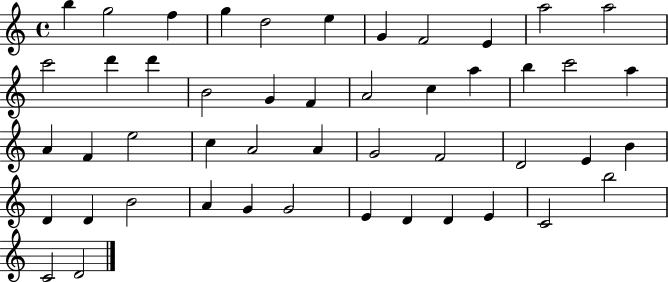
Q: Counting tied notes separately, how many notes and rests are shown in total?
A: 48